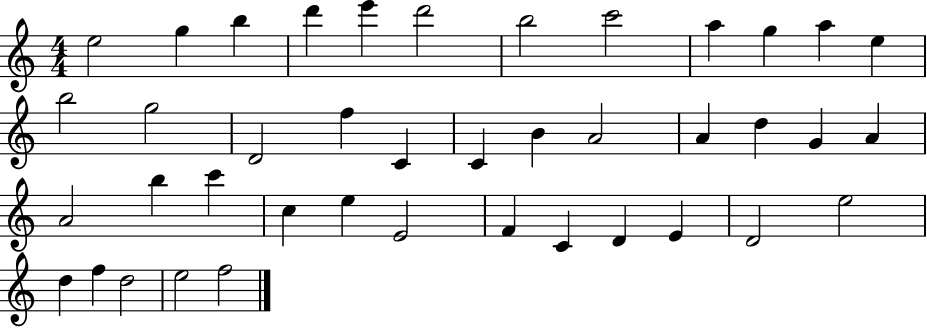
E5/h G5/q B5/q D6/q E6/q D6/h B5/h C6/h A5/q G5/q A5/q E5/q B5/h G5/h D4/h F5/q C4/q C4/q B4/q A4/h A4/q D5/q G4/q A4/q A4/h B5/q C6/q C5/q E5/q E4/h F4/q C4/q D4/q E4/q D4/h E5/h D5/q F5/q D5/h E5/h F5/h